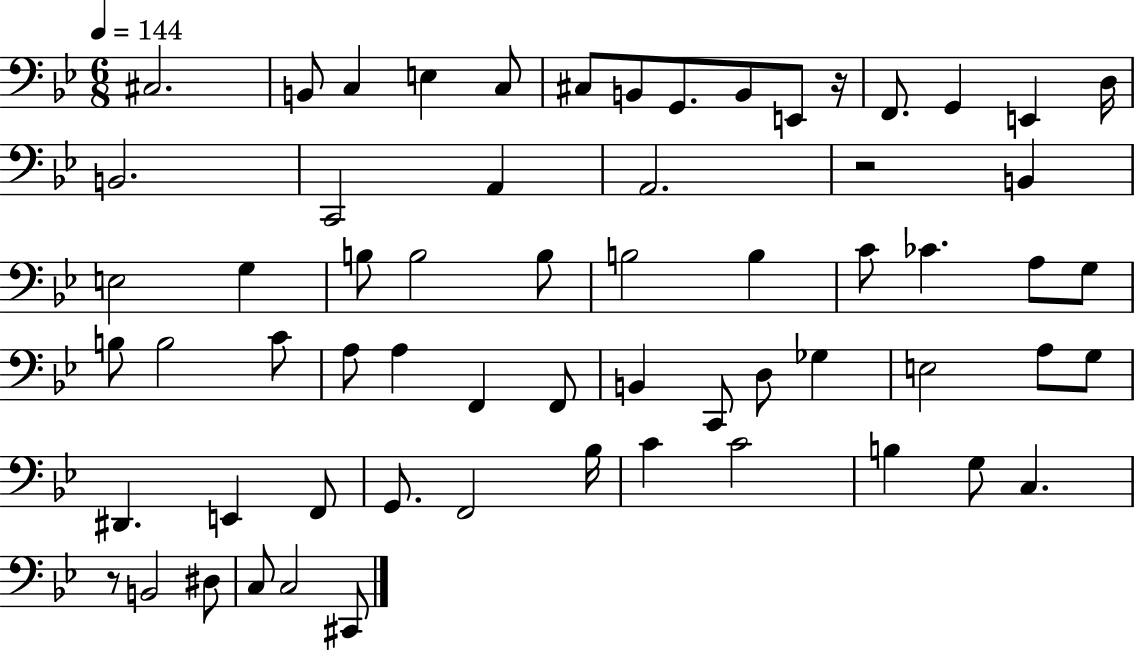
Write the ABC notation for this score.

X:1
T:
M:6/8
L:1/8
Q:1/4=144
K:Bb clef=bass
^C,6 | =B,, C,2 =E,2 C, | ^C, =B,, G,,3/2 =B,, =E,, z/2 | F,,3/2 G,,2 =E,,2 D,/2 |
=B,,6 | C,,4 A,,2 | A,,6 | z4 =B,,2 |
=E,4 G,2 | =B, =B,4 =B, | =B,4 =B,2 | C _C3 A, G, |
=B, =B,4 C | A, A,2 F,,2 F,, | =B,,2 C,, D, _G,2 | =E,4 A, G, |
^D,,3 =E,,2 F,, | G,,3/2 F,,4 B,/2 | C2 C4 | =B,2 G, C,3 |
z =B,,4 ^D, | C, C,4 ^C,, |]